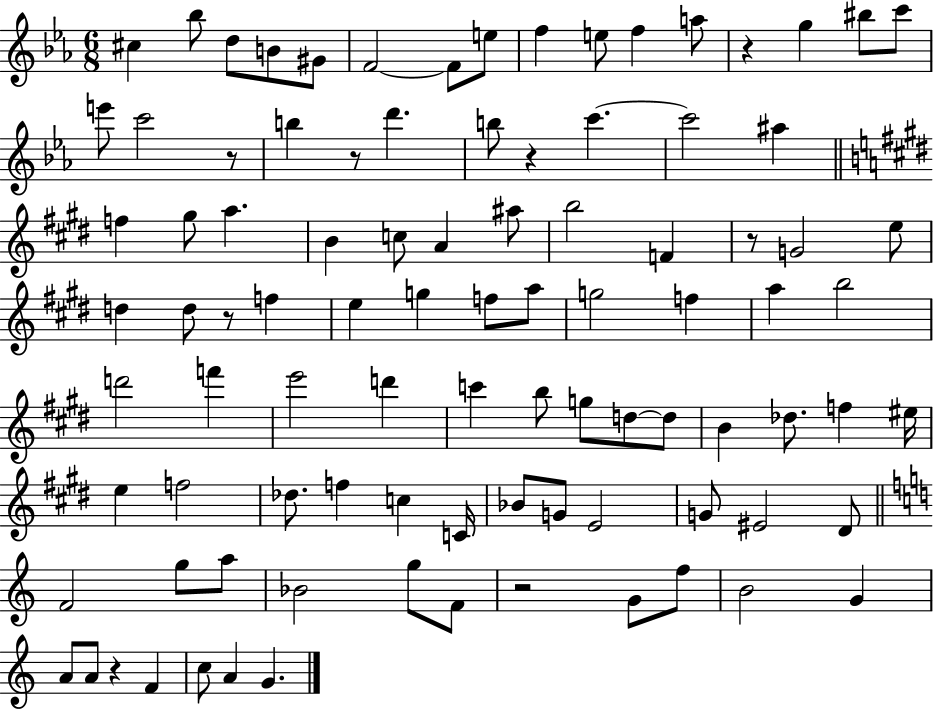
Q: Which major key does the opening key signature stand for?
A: Eb major